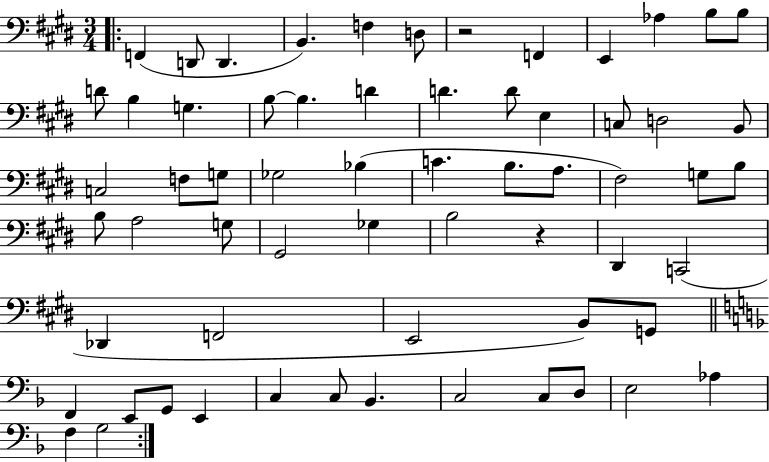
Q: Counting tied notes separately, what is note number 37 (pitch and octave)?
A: G3